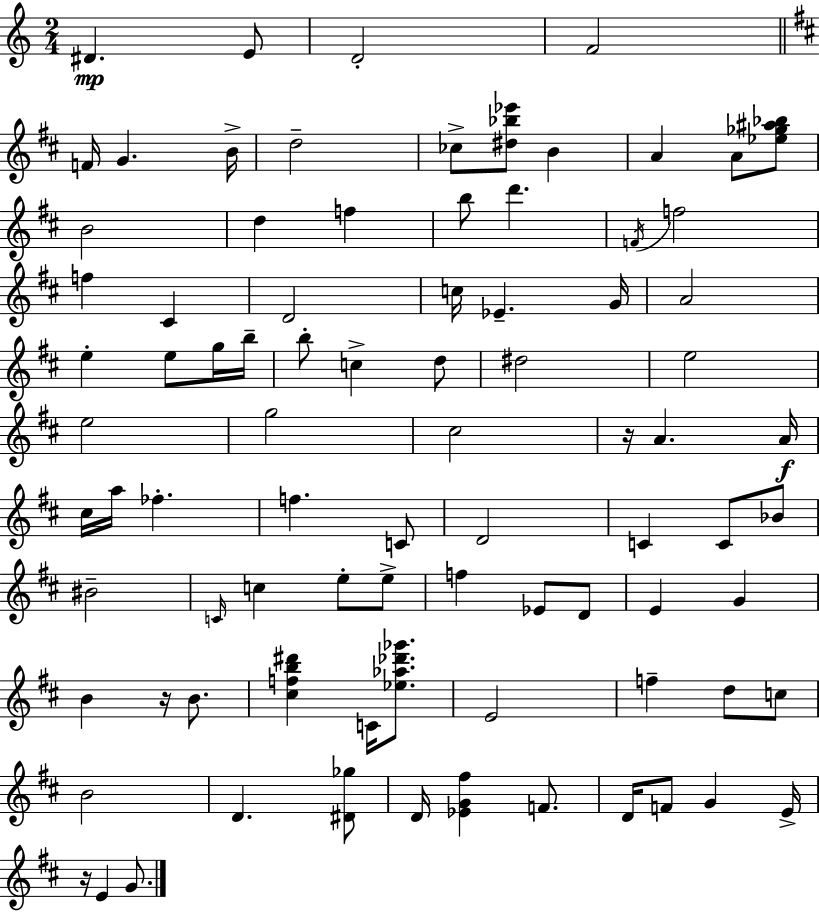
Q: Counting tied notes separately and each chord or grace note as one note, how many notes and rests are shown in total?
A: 85